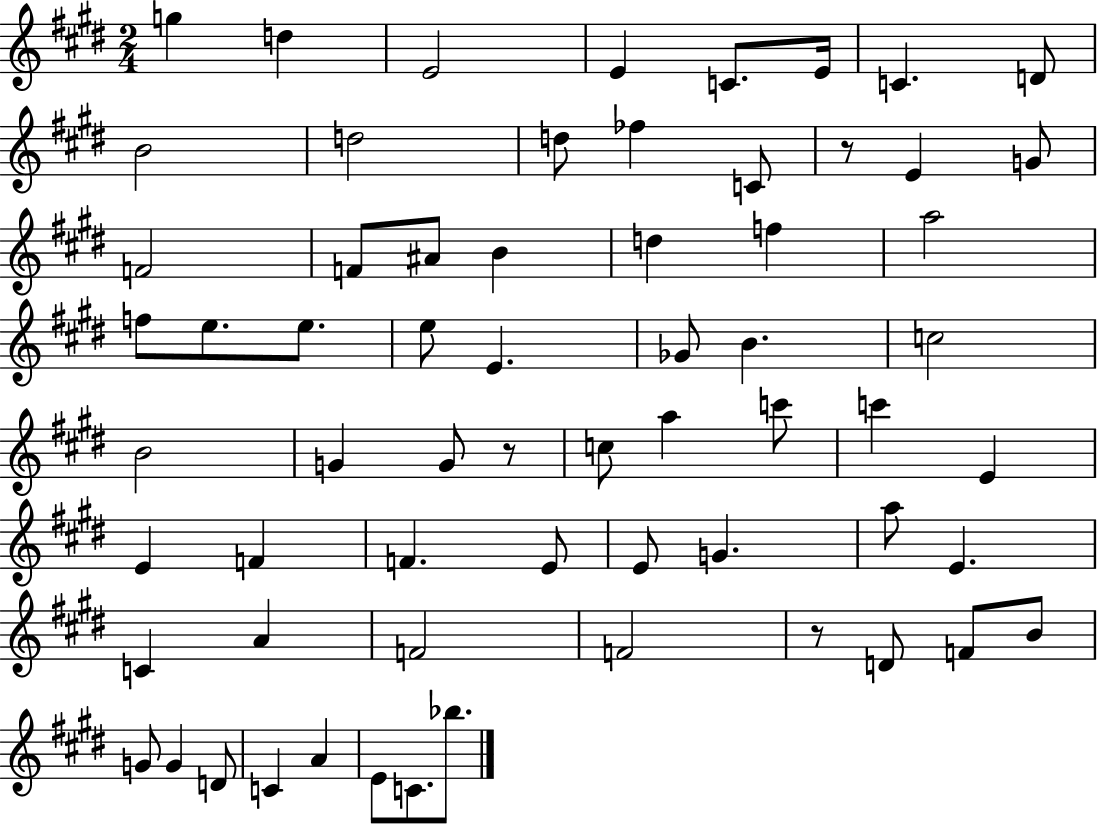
X:1
T:
M:2/4
L:1/8
K:E
=g2 =d2 | E4 | E2 =C3/2 E/2 | =C3 =D |
B4 | =d4 | =d _f2 =C | z E2 =G |
=F4 | =F ^A B2 | =d2 =f2 | a4 |
=f e3/2 e3/2 | e E3 | _G B3 | =c4 |
B4 | =G2 =G z | =c a2 =c' | =c'2 E2 |
E2 =F2 | =F3 E | E =G3 | a E3 |
=C2 A2 | =F4 | =F4 | z =D =F B |
=G =G2 =D | =C2 A2 | E =C3/2 _b3/2 |]